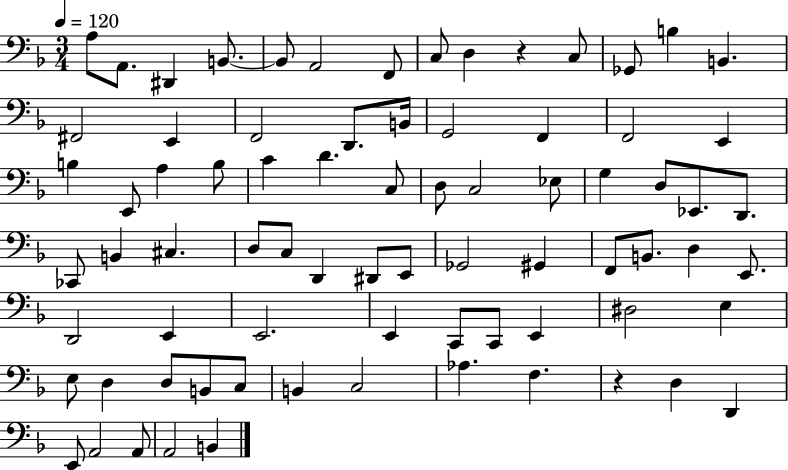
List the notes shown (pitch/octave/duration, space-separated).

A3/e A2/e. D#2/q B2/e. B2/e A2/h F2/e C3/e D3/q R/q C3/e Gb2/e B3/q B2/q. F#2/h E2/q F2/h D2/e. B2/s G2/h F2/q F2/h E2/q B3/q E2/e A3/q B3/e C4/q D4/q. C3/e D3/e C3/h Eb3/e G3/q D3/e Eb2/e. D2/e. Cb2/e B2/q C#3/q. D3/e C3/e D2/q D#2/e E2/e Gb2/h G#2/q F2/e B2/e. D3/q E2/e. D2/h E2/q E2/h. E2/q C2/e C2/e E2/q D#3/h E3/q E3/e D3/q D3/e B2/e C3/e B2/q C3/h Ab3/q. F3/q. R/q D3/q D2/q E2/e A2/h A2/e A2/h B2/q